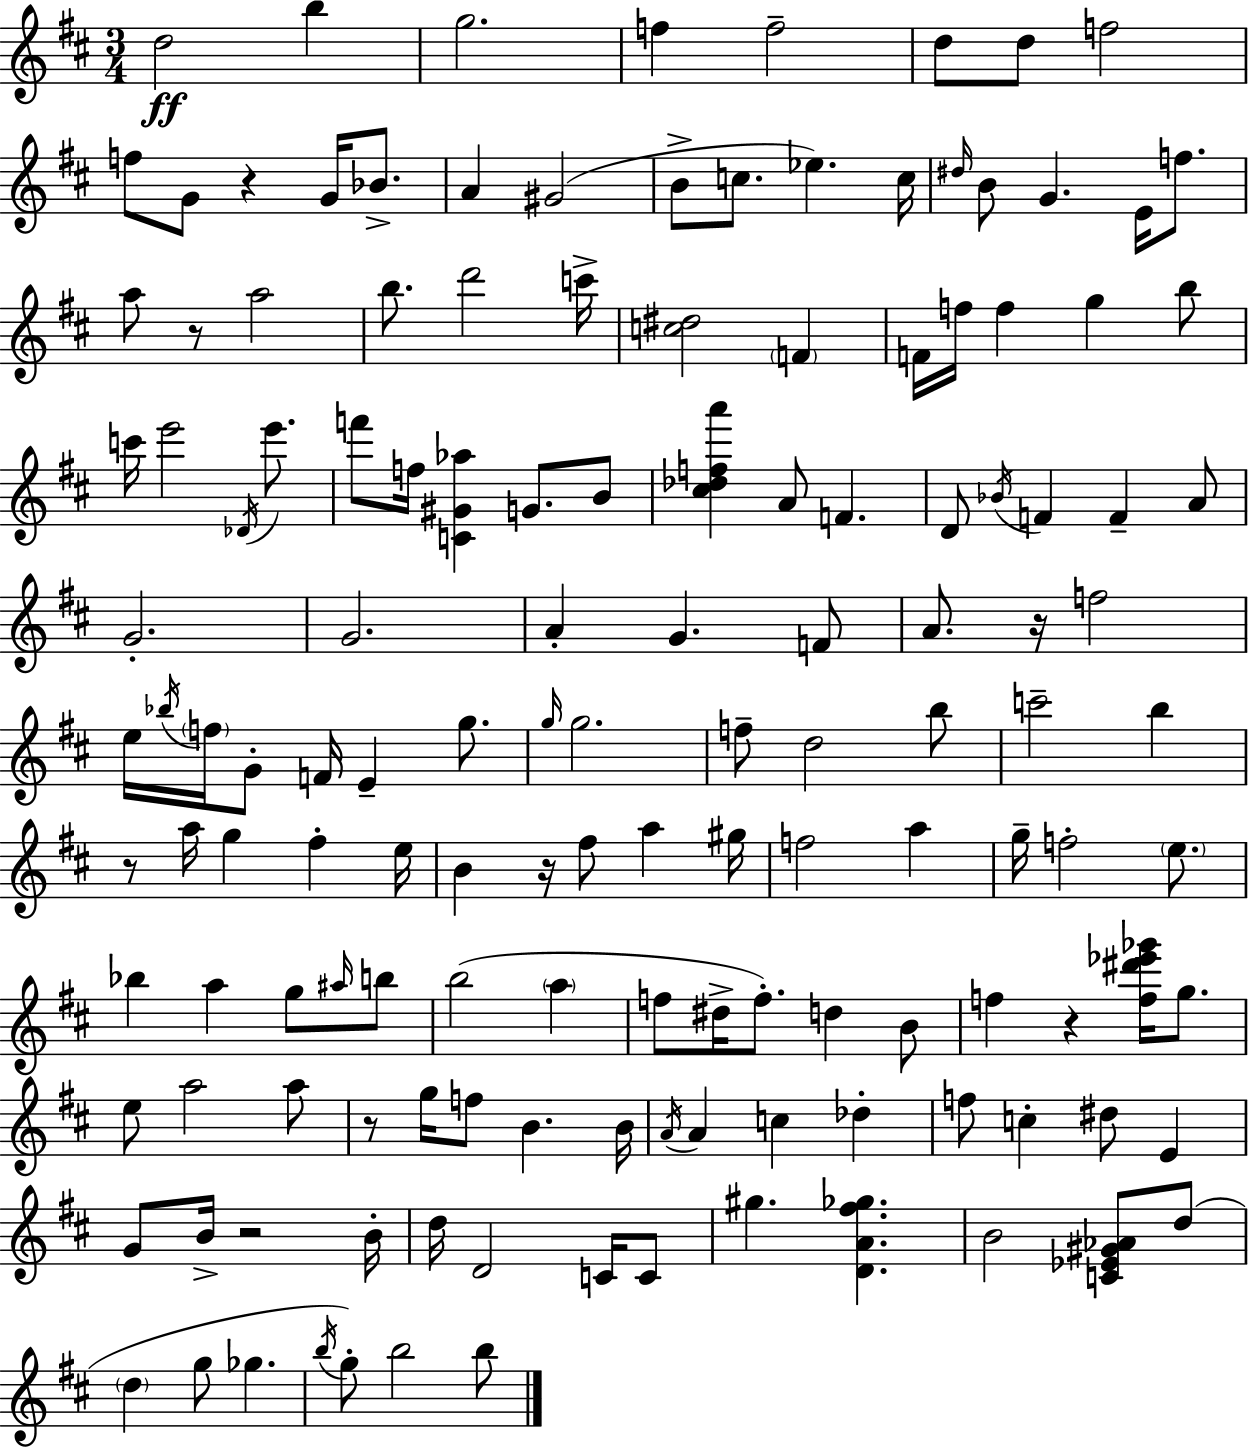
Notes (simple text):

D5/h B5/q G5/h. F5/q F5/h D5/e D5/e F5/h F5/e G4/e R/q G4/s Bb4/e. A4/q G#4/h B4/e C5/e. Eb5/q. C5/s {D#5/s} B4/e G4/q. E4/s F5/e. A5/e R/e A5/h B5/e. D6/h C6/s [C5,D#5]/h F4/q F4/s F5/s F5/q G5/q B5/e C6/s E6/h {Db4/s} E6/e. F6/e F5/s [C4,G#4,Ab5]/q G4/e. B4/e [C#5,Db5,F5,A6]/q A4/e F4/q. D4/e {Bb4/s} F4/q F4/q A4/e G4/h. G4/h. A4/q G4/q. F4/e A4/e. R/s F5/h E5/s {Bb5/s} F5/s G4/e F4/s E4/q G5/e. {G5/s} G5/h. F5/e D5/h B5/e C6/h B5/q R/e A5/s G5/q F#5/q E5/s B4/q R/s F#5/e A5/q G#5/s F5/h A5/q G5/s F5/h E5/e. Bb5/q A5/q G5/e {A#5/s} B5/e B5/h A5/q F5/e D#5/s F5/e. D5/q B4/e F5/q R/q [F5,D#6,Eb6,Gb6]/s G5/e. E5/e A5/h A5/e R/e G5/s F5/e B4/q. B4/s {A4/s} A4/q C5/q Db5/q F5/e C5/q D#5/e E4/q G4/e B4/s R/h B4/s D5/s D4/h C4/s C4/e G#5/q. [D4,A4,F#5,Gb5]/q. B4/h [C4,Eb4,G#4,Ab4]/e D5/e D5/q G5/e Gb5/q. {B5/s} G5/e B5/h B5/e